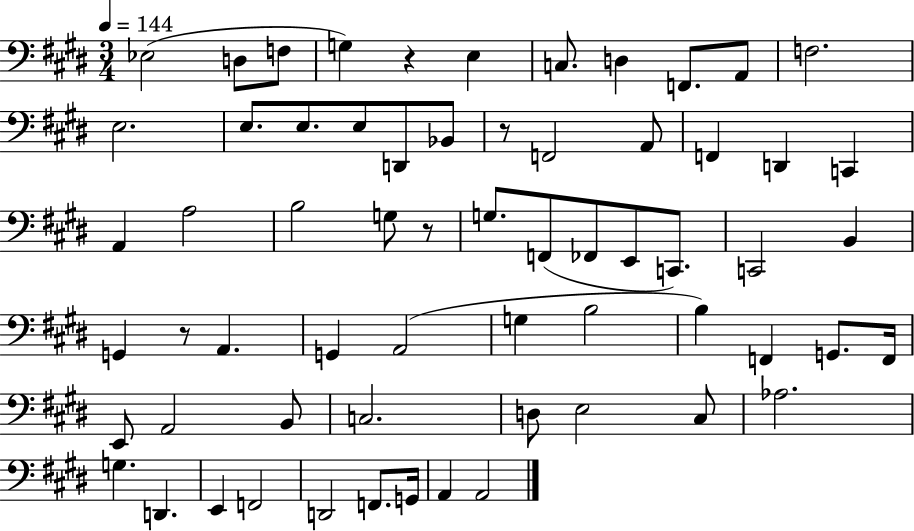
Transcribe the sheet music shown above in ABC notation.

X:1
T:
M:3/4
L:1/8
Q:1/4=144
K:E clef=bass
(_E,4 =D, =F, | =G,2) z2 E,2 | =C,3/2 =D,2 =F,,3/2 A,, | =F,6 |
E,6 | E,3/2 E,3/2 E, =D,, _B,, | z =F,,4 A,, | =F,,2 =D,,2 =C,,2 |
A,,2 A,4 | B,4 =G, z | =G,3/2 (=F,, _F,, E,, =C,,3/2) | =C,,4 B,,2 |
=G,,2 z A,,3 | =G,,2 (A,,4 | =G,2 B,4 | B,2) =F,,2 =G,,3/2 =F,,/2 |
E,, A,,4 B,, | =C,6 | =D, E,4 C, | _A,6 |
=G,3 =D,,3 | E,,2 =F,,4 | =D,,4 =F,,3/2 =G,,/2 | A,,2 A,,4 |]